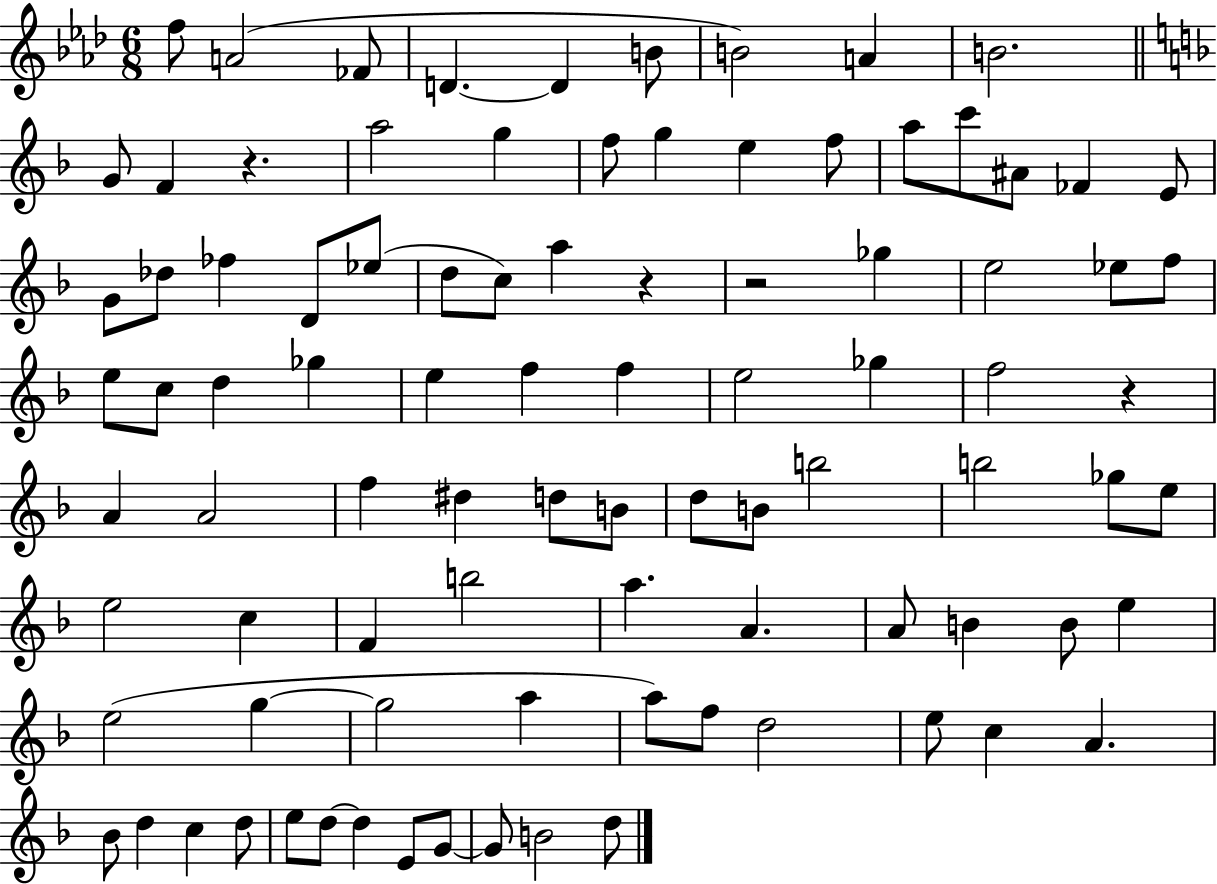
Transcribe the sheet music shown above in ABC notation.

X:1
T:
M:6/8
L:1/8
K:Ab
f (=A4 _F | =D3- =D2 =B | =B4) =A2 | =B6 ||
K:F
G F2 z3 | a4 g2 | f g2 e2 f | a c' ^A _F2 E |
G _d _f2 =D (_e | d c) a2 z2 | z4 _g2 | e4 _e f |
e c d2 _g2 | e2 f2 f2 | e4 _g2 | f4 z2 |
A2 A4 | f2 ^d2 =d =B | d =B =b4 | =b4 _g e |
e4 c2 | F2 =b4 | a3 A3 | A =B2 =B e2 |
(e4 g2- | g4 a2 | a) f d4 | e c2 A3 |
B d2 c2 d | e d- d2 E G- | G =B4 d |]